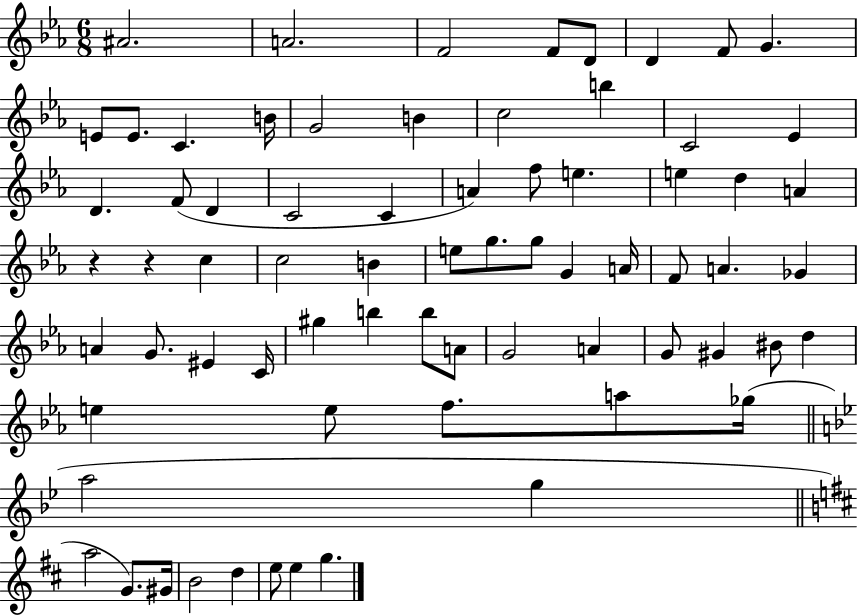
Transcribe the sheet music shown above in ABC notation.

X:1
T:
M:6/8
L:1/8
K:Eb
^A6 | =A6 | F4 F D | D2 F G3 |
=E =E3/2 C3 =B/2 | G4 =B2 | c4 =b2 | C4 E2 |
D3 (F D2 | C4 C2 | =A2) f =e3 | =e2 d2 =A2 |
z2 z2 c2 | c4 =B2 | =e g3/2 g G2 =A/2 | F =A3 _G2 |
=A2 G3/2 ^E2 C/2 | ^g2 =b2 =b =A | G4 =A2 | G ^G2 ^B d2 |
=e2 =e f3/2 =a (_g/2 ||
K:Bb
a4 g2 ||
K:Bm
a4 G3/2) ^G/2 | B4 d2 | e e2 g3 |]